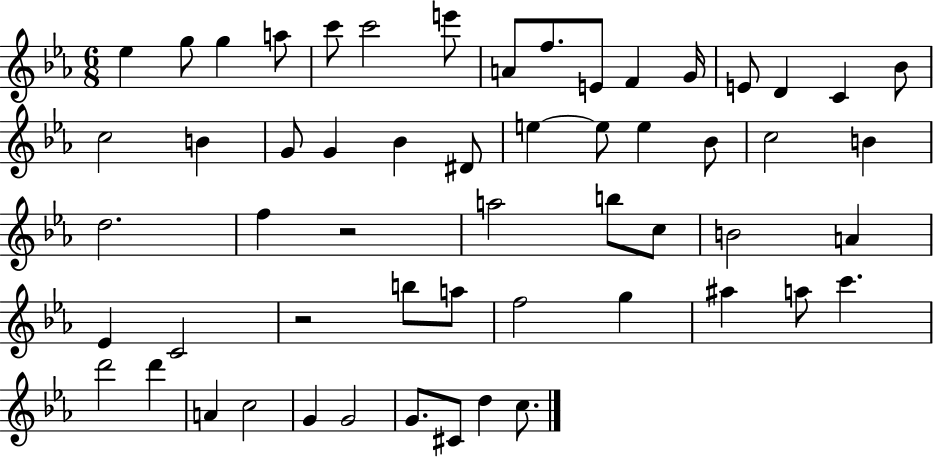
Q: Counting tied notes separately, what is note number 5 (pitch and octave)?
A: C6